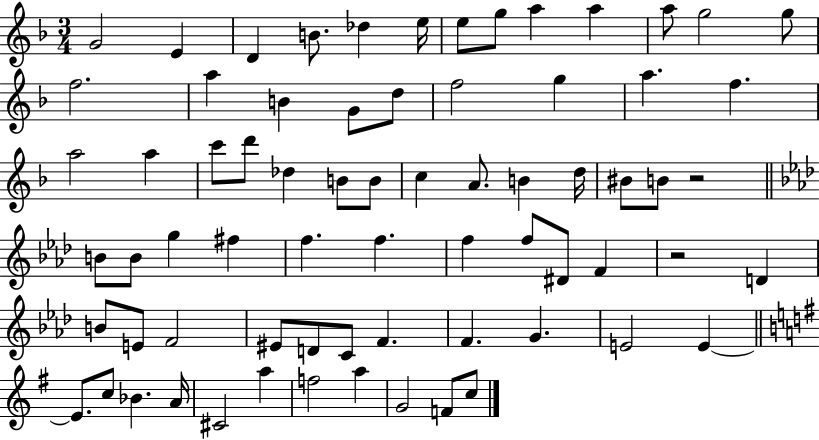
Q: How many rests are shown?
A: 2